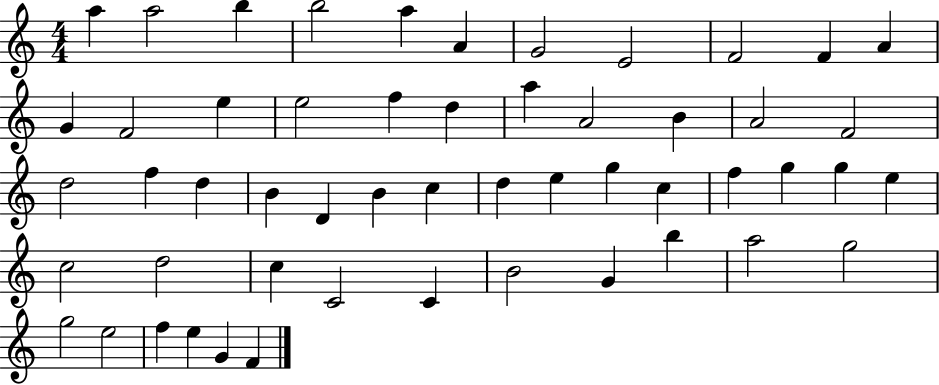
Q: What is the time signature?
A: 4/4